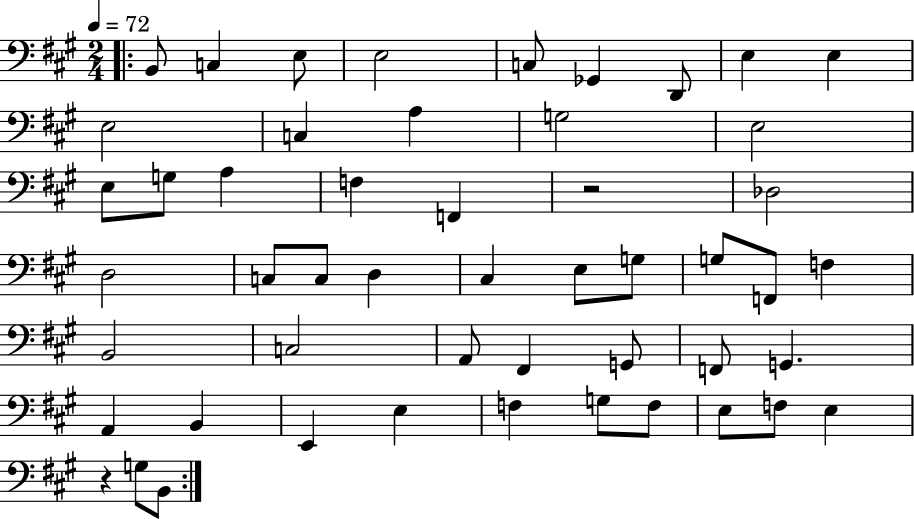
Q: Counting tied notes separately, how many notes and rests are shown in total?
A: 51